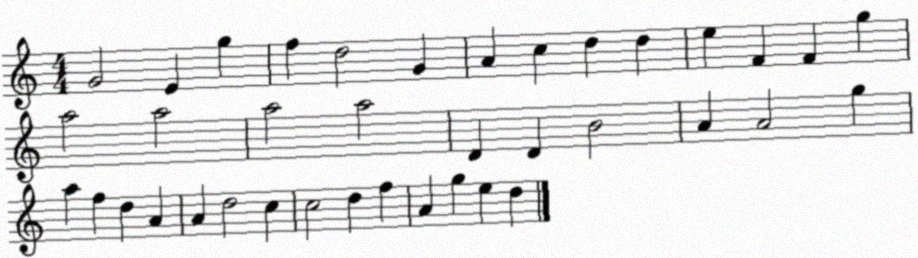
X:1
T:
M:4/4
L:1/8
K:C
G4 E2 g2 | f2 d4 G2 | A2 c2 d2 d2 | e2 F2 F2 g2 |
a4 a4 | a4 a4 | D2 D2 B4 | A2 A4 g2 |
a2 f2 d2 A2 | A2 d4 c2 | c4 d2 f2 | A2 g2 e2 d2 |]